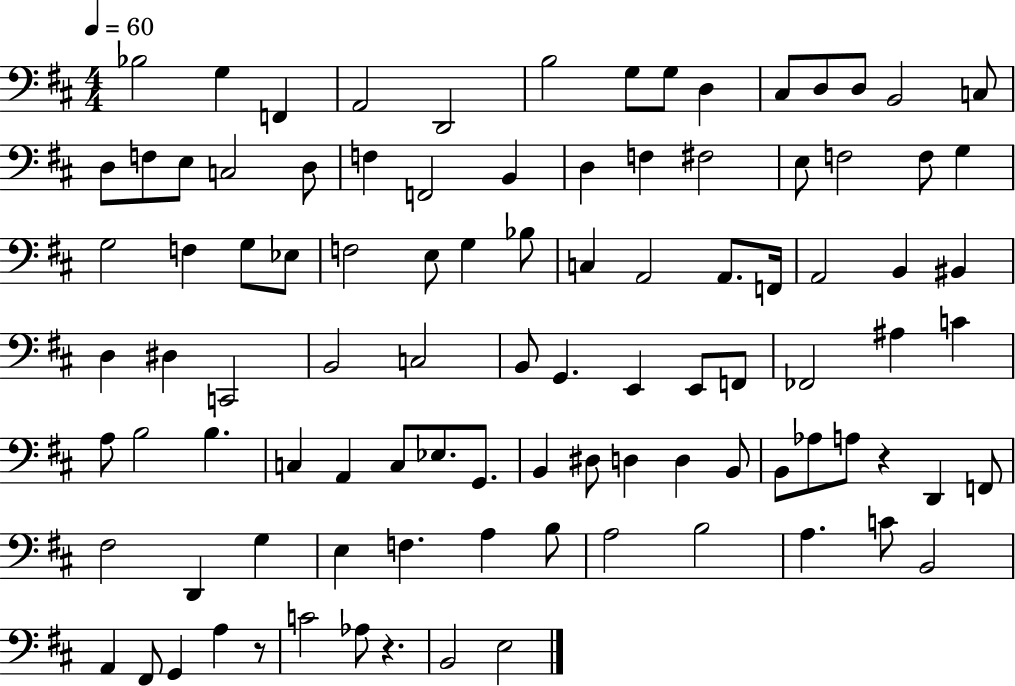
Bb3/h G3/q F2/q A2/h D2/h B3/h G3/e G3/e D3/q C#3/e D3/e D3/e B2/h C3/e D3/e F3/e E3/e C3/h D3/e F3/q F2/h B2/q D3/q F3/q F#3/h E3/e F3/h F3/e G3/q G3/h F3/q G3/e Eb3/e F3/h E3/e G3/q Bb3/e C3/q A2/h A2/e. F2/s A2/h B2/q B#2/q D3/q D#3/q C2/h B2/h C3/h B2/e G2/q. E2/q E2/e F2/e Fb2/h A#3/q C4/q A3/e B3/h B3/q. C3/q A2/q C3/e Eb3/e. G2/e. B2/q D#3/e D3/q D3/q B2/e B2/e Ab3/e A3/e R/q D2/q F2/e F#3/h D2/q G3/q E3/q F3/q. A3/q B3/e A3/h B3/h A3/q. C4/e B2/h A2/q F#2/e G2/q A3/q R/e C4/h Ab3/e R/q. B2/h E3/h